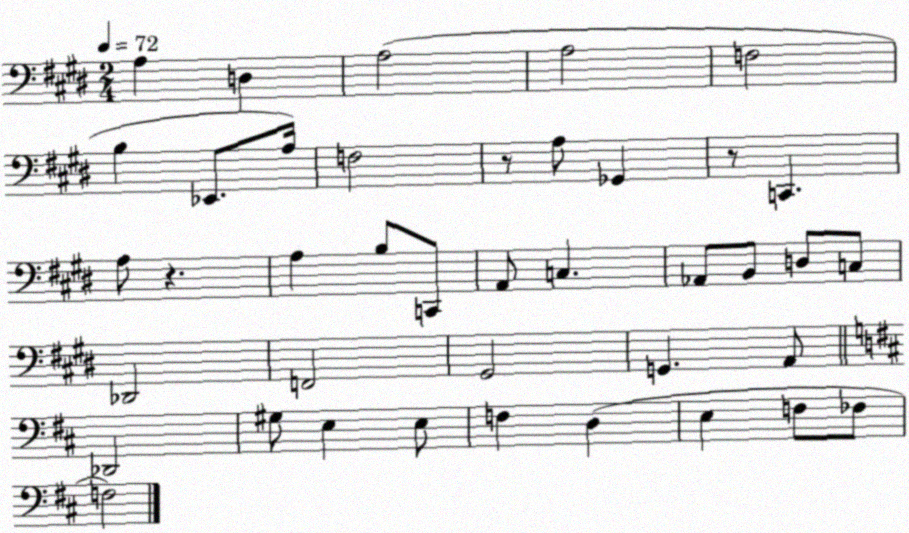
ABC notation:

X:1
T:
M:2/4
L:1/8
Q:1/4=72
K:E clef=bass
A,2 =D,2 | (A,4 | A,4 | =F,4 |
B,2 _E,,3/2 A,/2) | =F,4 | z A, _G,,2 | z =C,,3 |
A, z3 | A,2 B, =C,, | A,, =C,3 | _A,, B,, =D, =C, |
_D,,4 | =F,,4 | G,,4 | =G,,3 A,, ||
K:Bm clef=bass
_D,,4 | ^G, E,2 E, | =F,2 (D,2 | E,2 =F, _F, |
=F,4) |]